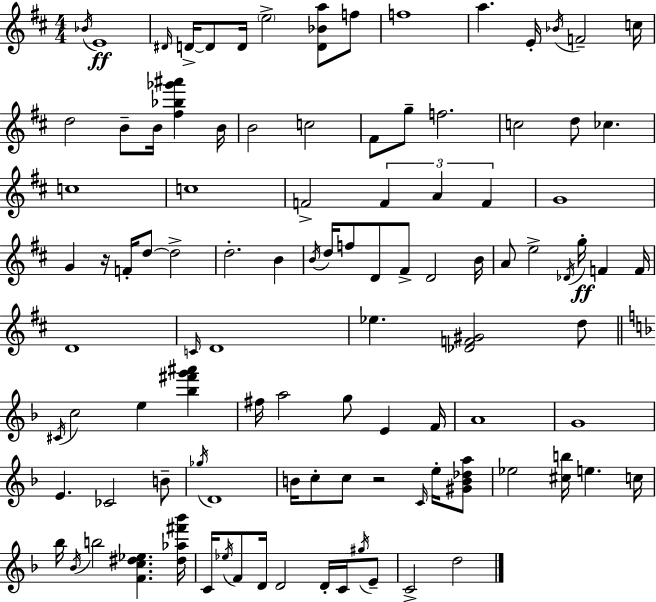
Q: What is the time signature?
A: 4/4